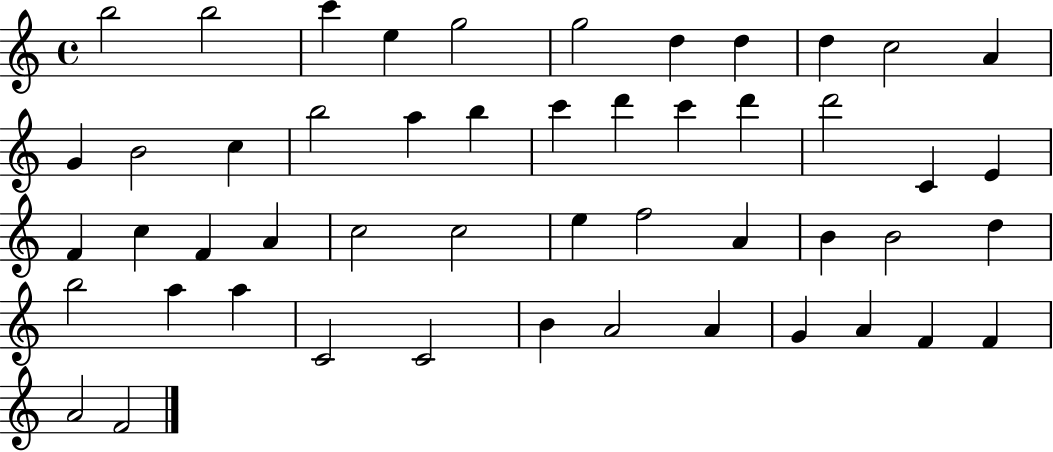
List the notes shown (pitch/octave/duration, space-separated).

B5/h B5/h C6/q E5/q G5/h G5/h D5/q D5/q D5/q C5/h A4/q G4/q B4/h C5/q B5/h A5/q B5/q C6/q D6/q C6/q D6/q D6/h C4/q E4/q F4/q C5/q F4/q A4/q C5/h C5/h E5/q F5/h A4/q B4/q B4/h D5/q B5/h A5/q A5/q C4/h C4/h B4/q A4/h A4/q G4/q A4/q F4/q F4/q A4/h F4/h